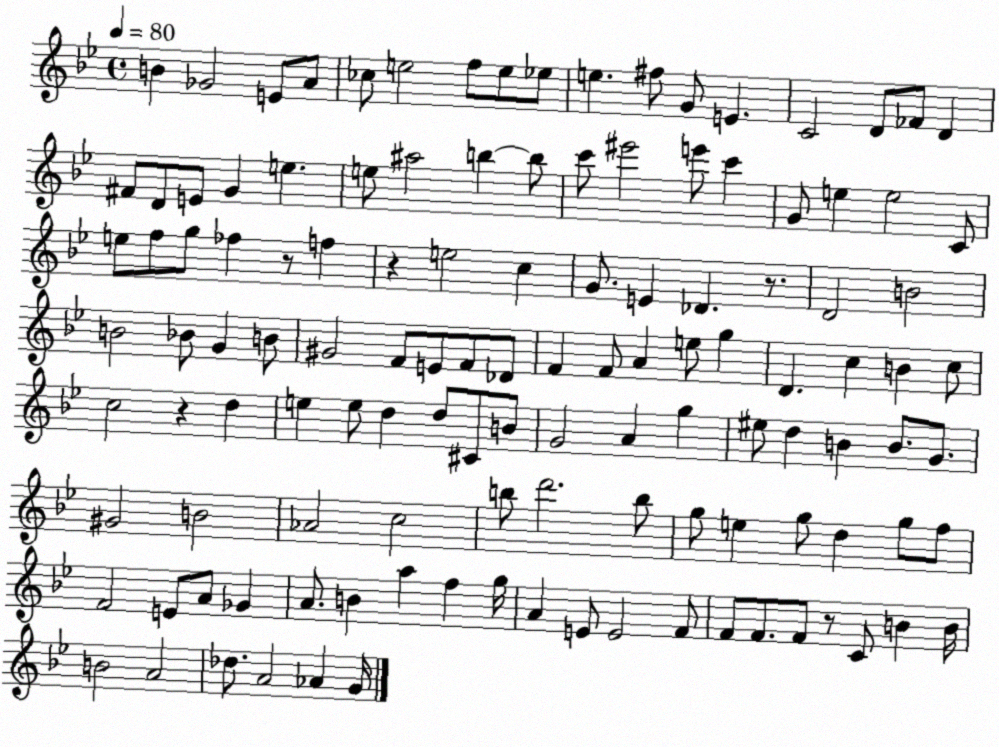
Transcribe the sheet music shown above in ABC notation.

X:1
T:
M:C
L:1/8
Q:1/4=80
K:Bb
=B2 _G4 =E A | _c =e4 f =e _e | =e3 ^f G =E3 | C4 D _F D2 |
^F D =E G2 =e3 | =e ^a4 =b2- =b | c' ^e'4 =e' c'2 | G =e2 =e4 C |
=e f g _f2 z =f2 | z2 =e4 c2 | G3/2 =E2 _D3 z3/2 | D4 =B4 |
=B4 _B G2 =B | ^G4 F =E F _D | F2 F A2 =e g2 | D3 c2 =B2 c |
c4 z2 d2 | =e2 =e d2 d ^C =B | G4 A2 g2 | ^e d2 =B2 =B3/2 G3/2 |
^G4 =B4 | _A4 c4 | =b d'6 =b | g =e2 g d2 g f |
F4 =E A _G2 | A3/2 =B2 a2 f2 g/2 | A2 =E =E4 F | F F3/2 F z C =B2 =B/2 |
=B4 A4 | _d3/2 A4 _A2 G/2 |]